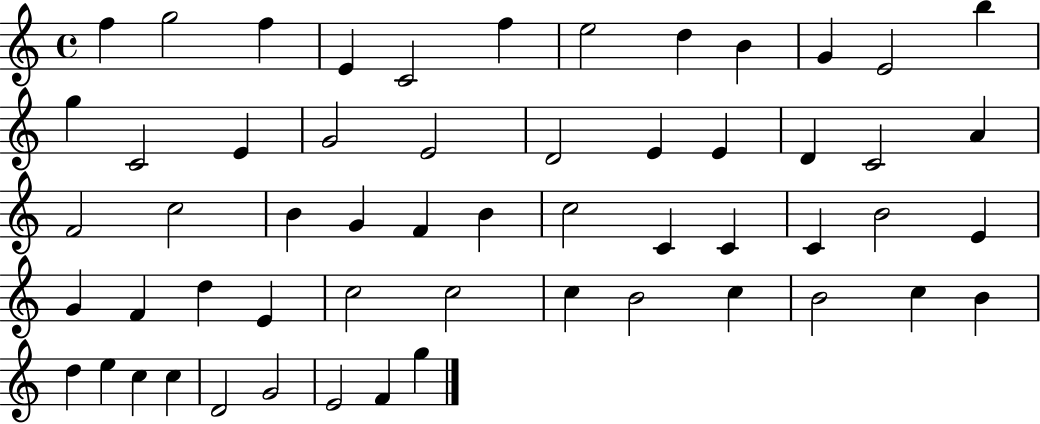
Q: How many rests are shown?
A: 0